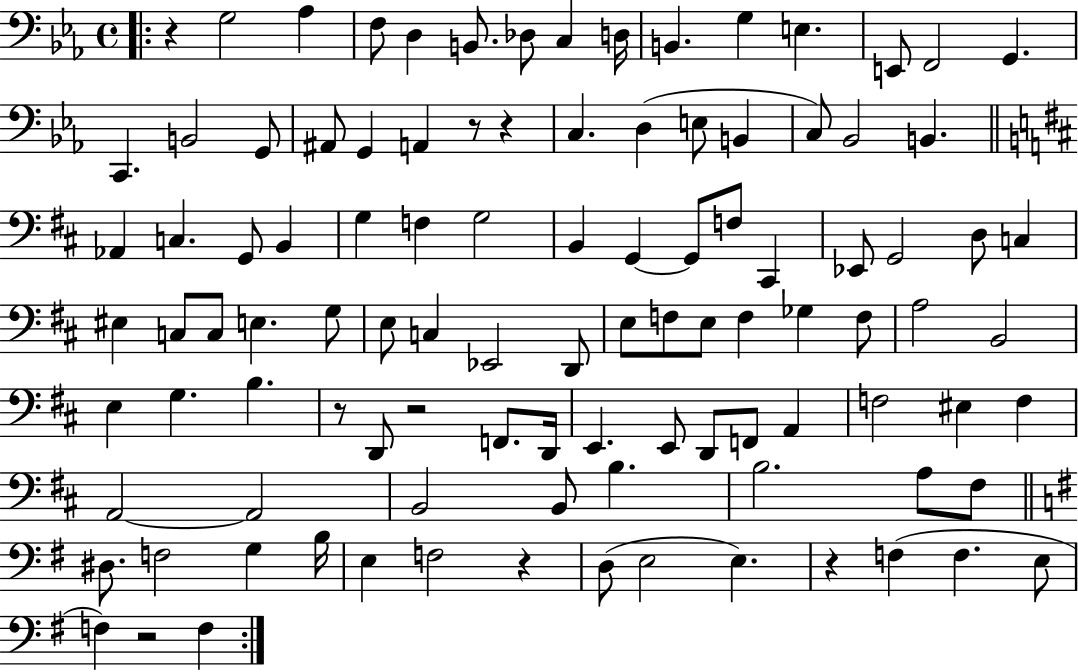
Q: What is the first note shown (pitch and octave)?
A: G3